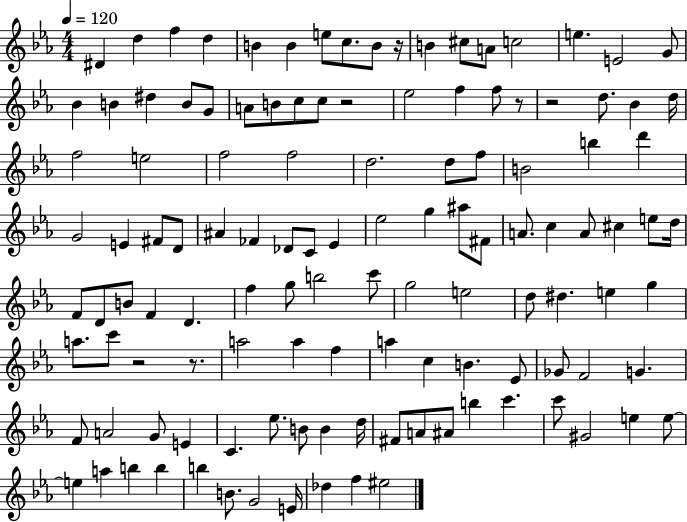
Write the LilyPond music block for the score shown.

{
  \clef treble
  \numericTimeSignature
  \time 4/4
  \key ees \major
  \tempo 4 = 120
  dis'4 d''4 f''4 d''4 | b'4 b'4 e''8 c''8. b'8 r16 | b'4 cis''8 a'8 c''2 | e''4. e'2 g'8 | \break bes'4 b'4 dis''4 b'8 g'8 | a'8 b'8 c''8 c''8 r2 | ees''2 f''4 f''8 r8 | r2 d''8. bes'4 d''16 | \break f''2 e''2 | f''2 f''2 | d''2. d''8 f''8 | b'2 b''4 d'''4 | \break g'2 e'4 fis'8 d'8 | ais'4 fes'4 des'8 c'8 ees'4 | ees''2 g''4 ais''8 fis'8 | a'8. c''4 a'8 cis''4 e''8 d''16 | \break f'8 d'8 b'8 f'4 d'4. | f''4 g''8 b''2 c'''8 | g''2 e''2 | d''8 dis''4. e''4 g''4 | \break a''8. c'''8 r2 r8. | a''2 a''4 f''4 | a''4 c''4 b'4. ees'8 | ges'8 f'2 g'4. | \break f'8 a'2 g'8 e'4 | c'4. ees''8. b'8 b'4 d''16 | fis'8 a'8 ais'8 b''4 c'''4. | c'''8 gis'2 e''4 e''8~ | \break e''4 a''4 b''4 b''4 | b''4 b'8. g'2 e'16 | des''4 f''4 eis''2 | \bar "|."
}